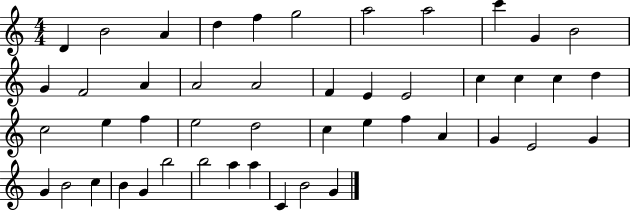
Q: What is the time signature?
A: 4/4